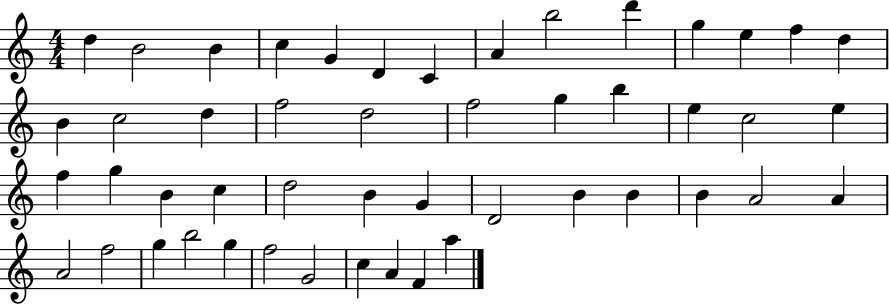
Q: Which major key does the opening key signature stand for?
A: C major